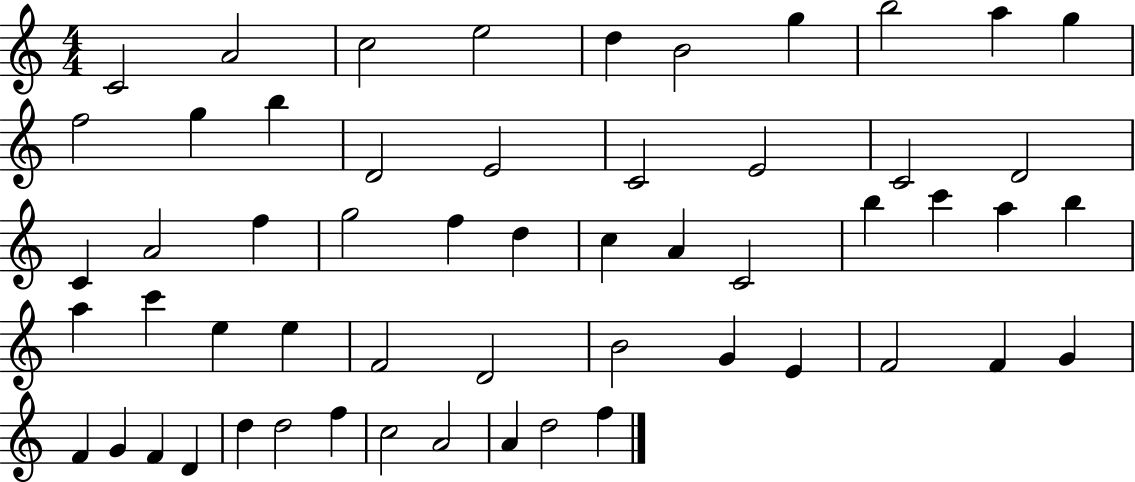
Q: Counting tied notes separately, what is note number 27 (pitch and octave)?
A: A4